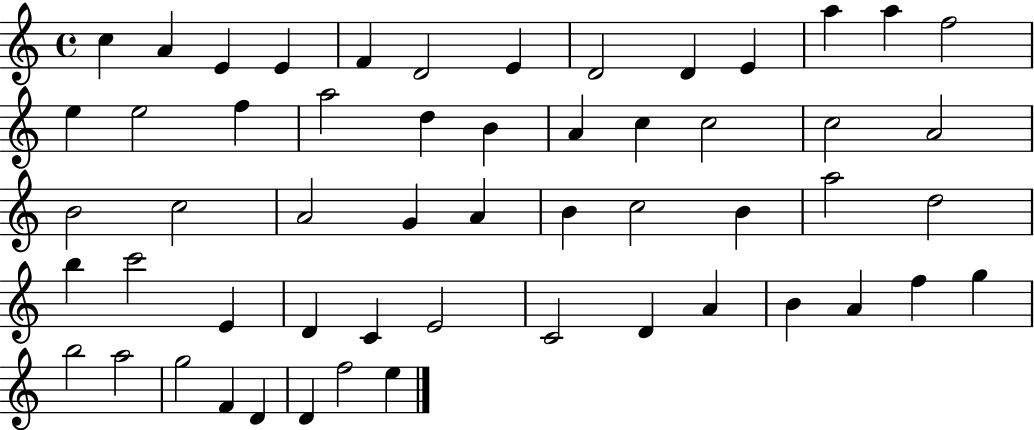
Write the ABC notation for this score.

X:1
T:
M:C
L:1/8
K:C
c2 A2 E2 E2 | F2 D4 E2 | D4 D2 E2 | a2 a2 f4 |
e2 e4 f2 | a4 d2 B2 | A2 c2 c4 | c4 A4 |
B4 c4 | A4 G2 A2 | B2 c4 B2 | a4 d4 |
b2 c'4 E2 | D2 C2 E4 | C4 D2 A2 | B2 A2 f2 g2 |
b4 a4 | g4 F2 D2 | D2 f4 e2 |]